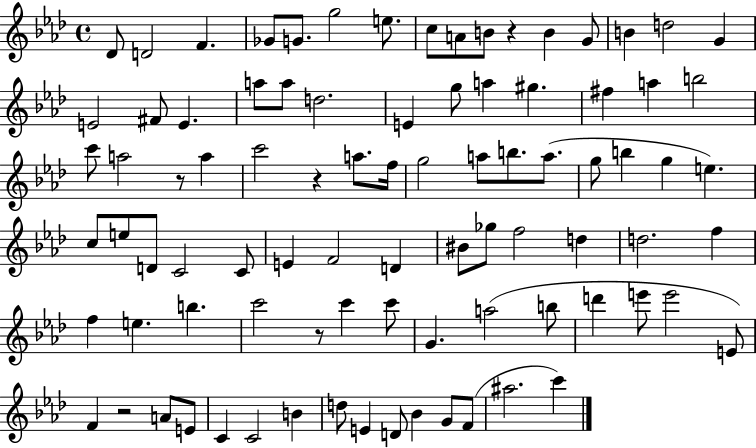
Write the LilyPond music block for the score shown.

{
  \clef treble
  \time 4/4
  \defaultTimeSignature
  \key aes \major
  des'8 d'2 f'4. | ges'8 g'8. g''2 e''8. | c''8 a'8 b'8 r4 b'4 g'8 | b'4 d''2 g'4 | \break e'2 fis'8 e'4. | a''8 a''8 d''2. | e'4 g''8 a''4 gis''4. | fis''4 a''4 b''2 | \break c'''8 a''2 r8 a''4 | c'''2 r4 a''8. f''16 | g''2 a''8 b''8. a''8.( | g''8 b''4 g''4 e''4.) | \break c''8 e''8 d'8 c'2 c'8 | e'4 f'2 d'4 | bis'8 ges''8 f''2 d''4 | d''2. f''4 | \break f''4 e''4. b''4. | c'''2 r8 c'''4 c'''8 | g'4. a''2( b''8 | d'''4 e'''8 e'''2 e'8) | \break f'4 r2 a'8 e'8 | c'4 c'2 b'4 | d''8 e'4 d'8 bes'4 g'8 f'8( | ais''2. c'''4) | \break \bar "|."
}